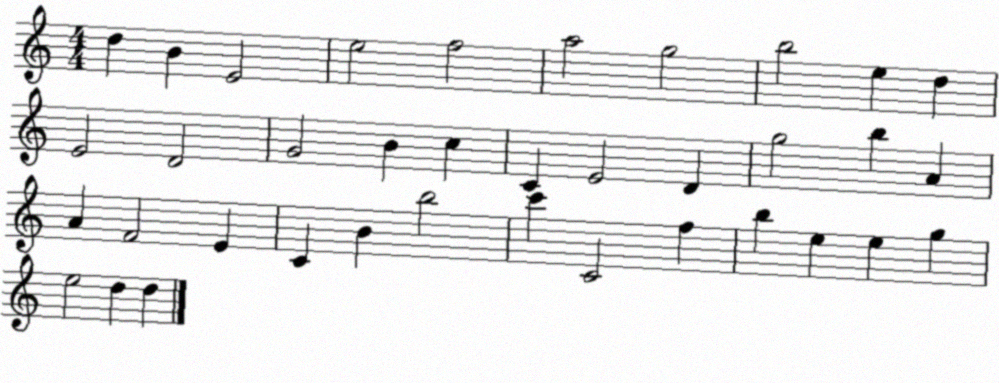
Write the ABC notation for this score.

X:1
T:
M:4/4
L:1/8
K:C
d2 B2 E4 | e4 f4 | a4 g4 | b4 e2 d2 |
E4 D4 | G4 B2 c2 | C2 E4 D2 | g4 b2 A2 |
A2 F4 E2 | C2 B2 b4 | c'2 C4 f2 | b2 e2 e2 g2 |
e4 d2 d2 |]